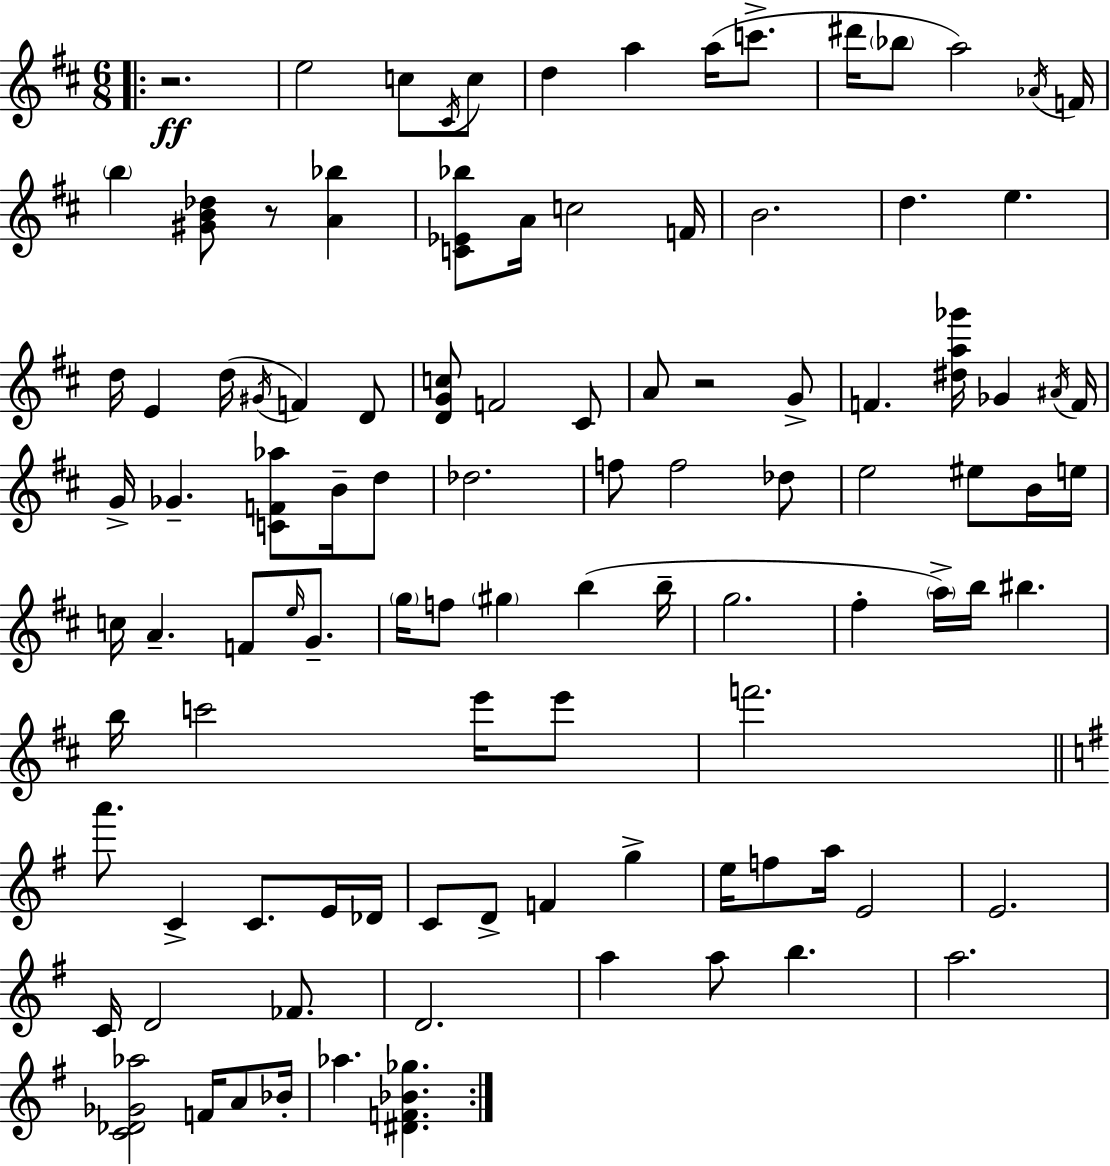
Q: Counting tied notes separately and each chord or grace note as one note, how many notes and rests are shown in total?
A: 103